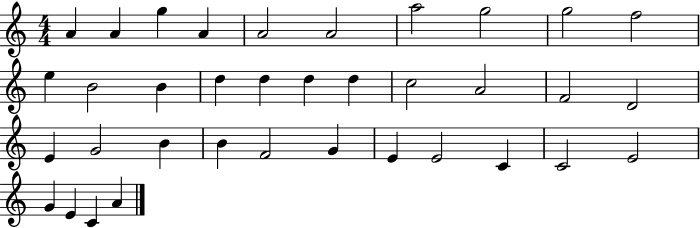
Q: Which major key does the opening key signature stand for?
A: C major